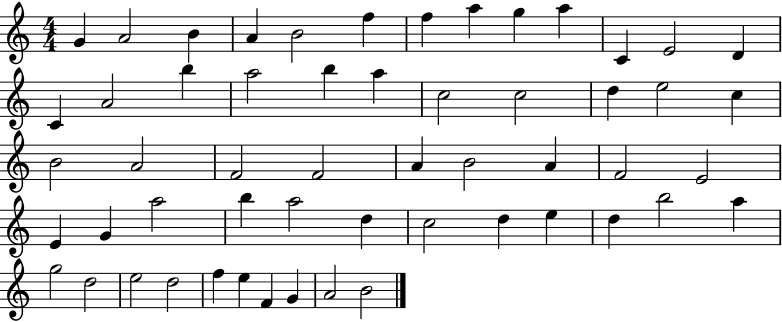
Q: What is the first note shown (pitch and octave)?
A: G4